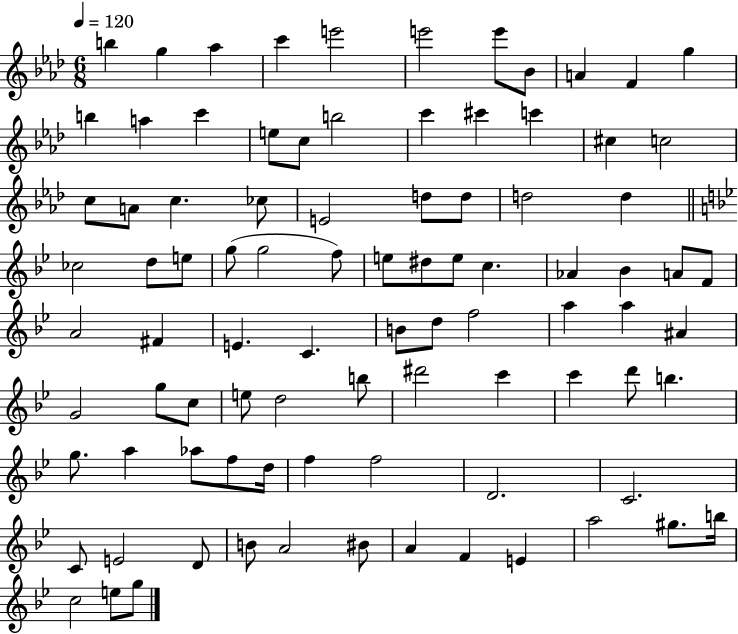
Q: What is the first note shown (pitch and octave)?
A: B5